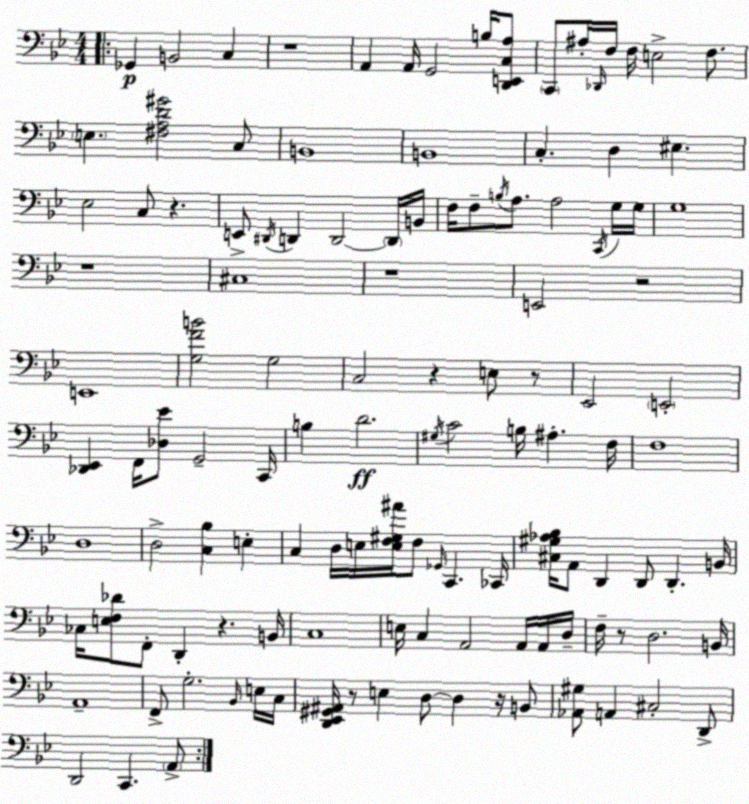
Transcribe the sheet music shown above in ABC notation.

X:1
T:
M:4/4
L:1/8
K:Gm clef=bass
|: !p!_G,,2 =B,,4 C,2 | z8 | A,,2 A,,/2 G,,4 =B,/2 [D,,=E,,C,A,] | C,, .^A,/2 {_D,,/2} F,/2 F,/2 !accent!=E,4 F,3/2 |
=E,3 [^F,A,D^G]4 C, | =B,,8 | =B,,8 | .C,3 D,2 ^E,3 |
E,4 C, z3 | !accent!=E,, {/^D,,/2} =D,,2 =D,,4- =D,,/2 =B,,/2 | F,/2 !tenuto!F, {/=B,/2} A,3/2 A,4 {/C,,/2} G,/2 G,/2 | G,8 |
z8 | ^C,8 | z8 | =E,,4 z4 |
=E,,8 | [G,F=B]4 G,4 | C,4 z2 =E, z | E,,4 .=E,,4 |
[_D,,E,,]2 F,,/2 [_D,E] !tenuto!G,,4 C,,/2 | =B,2 !ff!D6 | {/^G,/2} C4 =B,/2 .^A,3 F,/2 | F,8 |
D,8 | !accent!D,4 [C,B,]2 .=E,2 | C,2 D,/2 =E,/2 [=E,F,^G,^A]/2 F, {_G,,/2} C,,3 _C,,/2 | [^C,^G,_A,B,]/2 =A,, D,,2 D,, .D,,3 =B,,/2 |
_C,/2 [=E,F,_D] .F,, .=D,,2 z3 =B,,/2 | C,8 | =E,/2 C,2 A,,4 A,,/2 A,,/2 !tenuto!D,/2 | !tenuto!F,/2 z D,6 =B,,/2 |
!tenuto!A,,8 | !accent!F,, .G,6 {B,,/2} =E,/2 C,/2 | [D,,E,,^G,,^A,,]/2 z =E,2 D,- D,2 z/2 =B,, | [_A,,^G,] =A,,2 .^C,4 !accent!D,, |
D,,4 C,,3 !accent!A,, :|